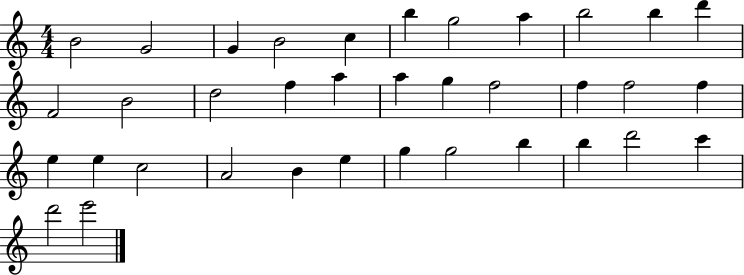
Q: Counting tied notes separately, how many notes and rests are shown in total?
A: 36